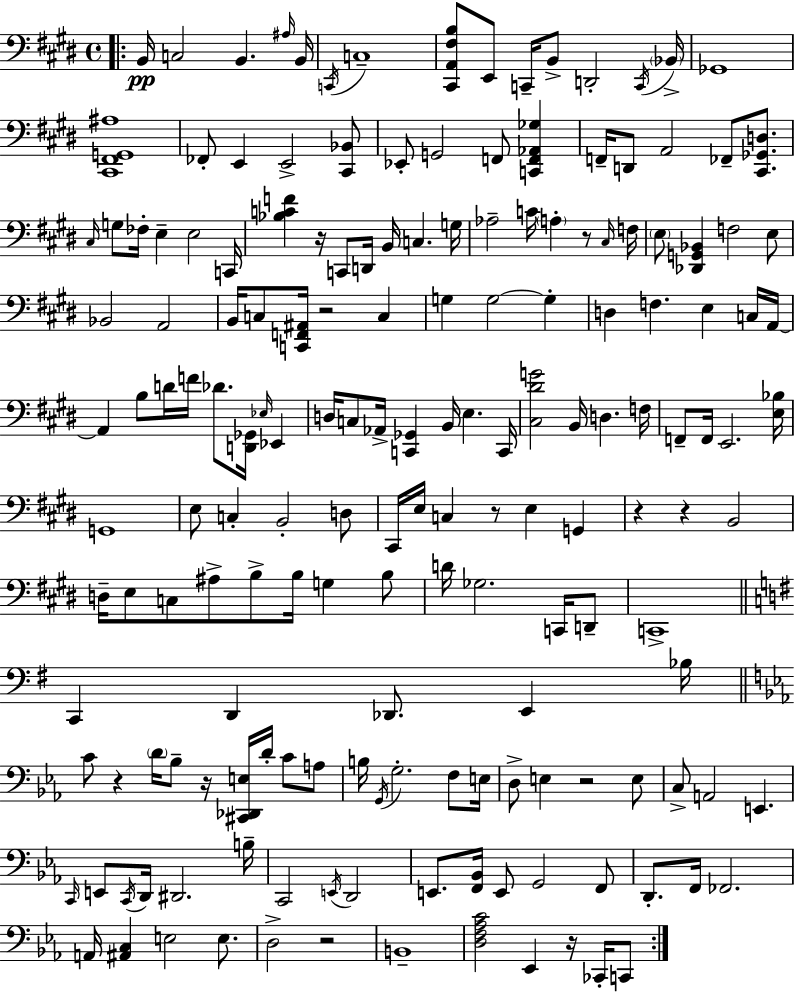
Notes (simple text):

B2/s C3/h B2/q. {A#3/s} B2/s {C2/s} C3/w [C#2,A2,F#3,B3]/e E2/e C2/s B2/e D2/h {C2/s} Bb2/s Gb2/w [C#2,F#2,G2,A#3]/w Fb2/e E2/q E2/h [C#2,Bb2]/e Eb2/e G2/h F2/e [C2,F2,Ab2,Gb3]/q F2/s D2/e A2/h Fb2/e [C#2,Gb2,D3]/e. {C#3/s} G3/e Fb3/s E3/q E3/h C2/s [Bb3,C4,F4]/q R/s C2/e D2/s B2/s C3/q. G3/s Ab3/h C4/s A3/q R/e {C#3/s} F3/s E3/e [Db2,G2,Bb2]/q F3/h E3/e Bb2/h A2/h B2/s C3/e [C2,F2,A#2]/s R/h C3/q G3/q G3/h G3/q D3/q F3/q. E3/q C3/s A2/s A2/q B3/e D4/s F4/s Db4/e. [D2,Gb2]/s {Eb3/s} Eb2/q D3/s C3/e Ab2/s [C2,Gb2]/q B2/s E3/q. C2/s [C#3,D#4,G4]/h B2/s D3/q. F3/s F2/e F2/s E2/h. [E3,Bb3]/s G2/w E3/e C3/q B2/h D3/e C#2/s E3/s C3/q R/e E3/q G2/q R/q R/q B2/h D3/s E3/e C3/e A#3/e B3/e B3/s G3/q B3/e D4/s Gb3/h. C2/s D2/e C2/w C2/q D2/q Db2/e. E2/q Bb3/s C4/e R/q D4/s Bb3/e R/s [C#2,Db2,E3]/s D4/s C4/e A3/e B3/s {G2/s} G3/h. F3/e E3/s D3/e E3/q R/h E3/e C3/e A2/h E2/q. {C2/s} E2/e {C2/s} D2/s D#2/h. B3/s C2/h {E2/s} D2/h E2/e. [F2,Bb2]/s E2/e G2/h F2/e D2/e. F2/s Fb2/h. A2/s [A#2,C3]/q E3/h E3/e. D3/h R/h B2/w [D3,F3,Ab3,C4]/h Eb2/q R/s Cb2/s C2/e